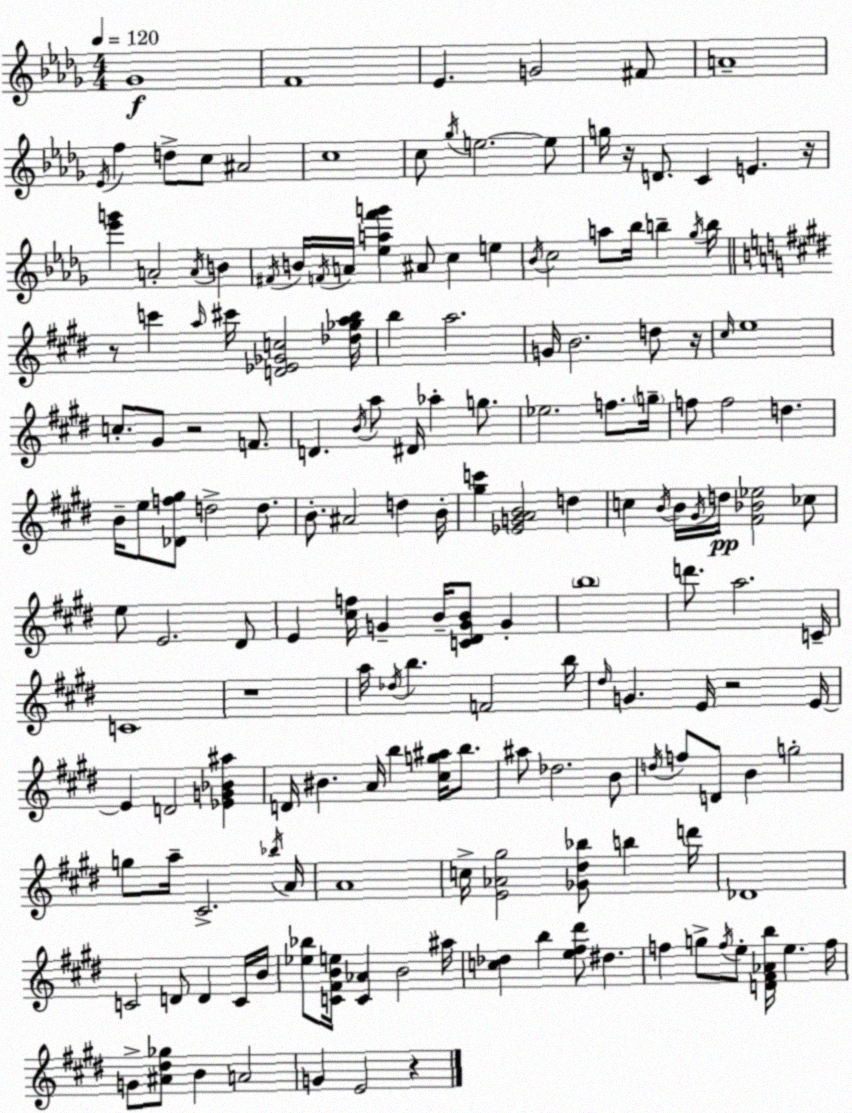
X:1
T:
M:4/4
L:1/8
Q:1/4=120
K:Bbm
!f!G8 | F8 | E3 =G4 ^F | !tenuto!=A8 |
{/E/2} f2 !accent!=d c ^A4 | c8 | c {/g/2} =e6- =e | =g/2 z/2 =D3/2 C2 =E3 z/2 |
[e'=g']2 .=A4 {/=A/2} =B2 | {/^F/2} =B/2 {/=F/2} =A/2 [e=a=f'=g']2 ^A c2 =e2 | {/B/2} c4 =a b/2 !tenuto!=b2 {/g/2} =b/2 ||
K:E
z =c'2 {a/2} ^c'/2 [=D_E_G=c]4 [_d_gab]/2 | b2 a6 | =G/2 B6 =d z/2 | {c/2} e8 |
.=c3/2 G z4 =F3/2 | =D3 {/B/2} a ^D/2 ._a2 =g3/2 | _e6 =f3/2 !tenuto!=g/2 | =f =f4 =d3 |
!tenuto!B/2 e [_D=fg] !accent!=d4 =d3/2 | .B3/2 ^A4 =d2 .B/2 | [g=c']2 [_E=GAB]4 =d2 | =c2 {/B/2} B/2 {/G/2} !pp!=d/2 [F_B_e]4 _c |
e E6 D | E2 [c=f]/2 !tenuto!=G2 !tenuto!B/2 [=CD=GB] .=G2 | b8 | =d'3/2 a6 !tenuto!=C/2 |
=C8 | z8 | a/2 {/_d/2} b3 =F4 b/2 | {d/2} =G3 E/2 z4 E/2- |
E2 =D4 [_E=G_B^a]2 | =D/2 ^B3 A/2 =b2 [c=g^a]/2 =b3/2 | ^a _d6 B | {/=d/2} =f =D B2 .=g4 |
=g !tenuto!a/2 !accent!C6 {/_b/2} A/2 | A8 | !accent!=c/2 [E_Ag]4 [_Gd_b] =b2 =d'/2 | _D8 |
=C4 =D =D2 =C/2 B/2 | [_e_b] [=CF=B=e]/2 [=C_A]2 =B4 ^a/2 | [=c_d]2 b2 [ef^d'] ^d3 | =f2 !accent!=g {/=f/2} .e [=D^F_Ab]/2 e3 =f/2 |
!accent!=G [^Ad_g] B2 =A4 | =G2 E4 z2 |]